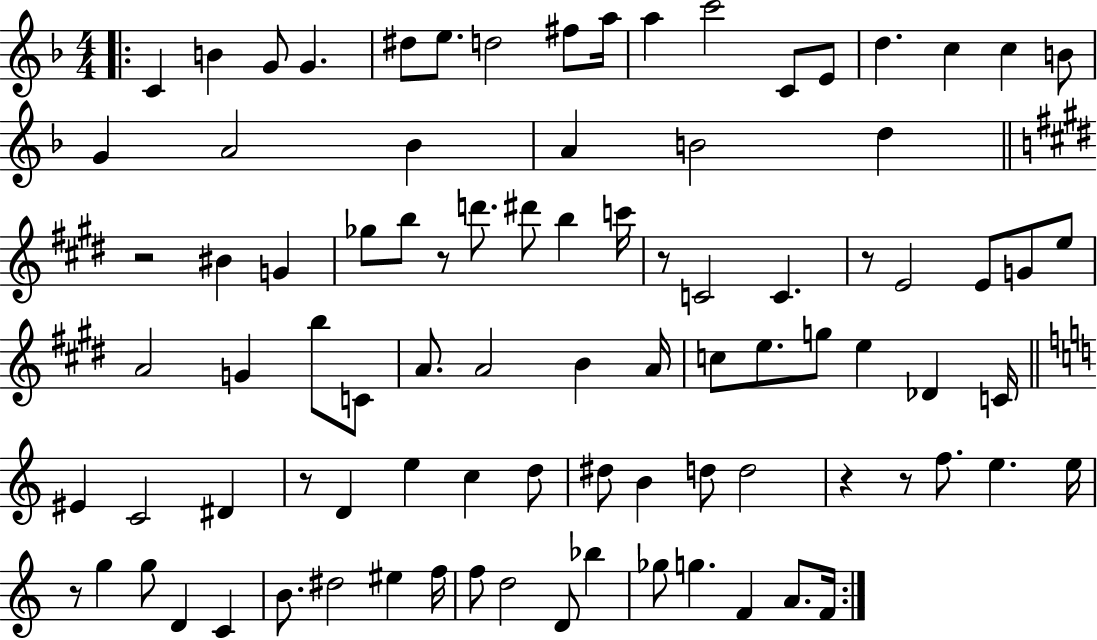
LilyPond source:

{
  \clef treble
  \numericTimeSignature
  \time 4/4
  \key f \major
  \repeat volta 2 { \bar ".|:" c'4 b'4 g'8 g'4. | dis''8 e''8. d''2 fis''8 a''16 | a''4 c'''2 c'8 e'8 | d''4. c''4 c''4 b'8 | \break g'4 a'2 bes'4 | a'4 b'2 d''4 | \bar "||" \break \key e \major r2 bis'4 g'4 | ges''8 b''8 r8 d'''8. dis'''8 b''4 c'''16 | r8 c'2 c'4. | r8 e'2 e'8 g'8 e''8 | \break a'2 g'4 b''8 c'8 | a'8. a'2 b'4 a'16 | c''8 e''8. g''8 e''4 des'4 c'16 | \bar "||" \break \key c \major eis'4 c'2 dis'4 | r8 d'4 e''4 c''4 d''8 | dis''8 b'4 d''8 d''2 | r4 r8 f''8. e''4. e''16 | \break r8 g''4 g''8 d'4 c'4 | b'8. dis''2 eis''4 f''16 | f''8 d''2 d'8 bes''4 | ges''8 g''4. f'4 a'8. f'16 | \break }
}